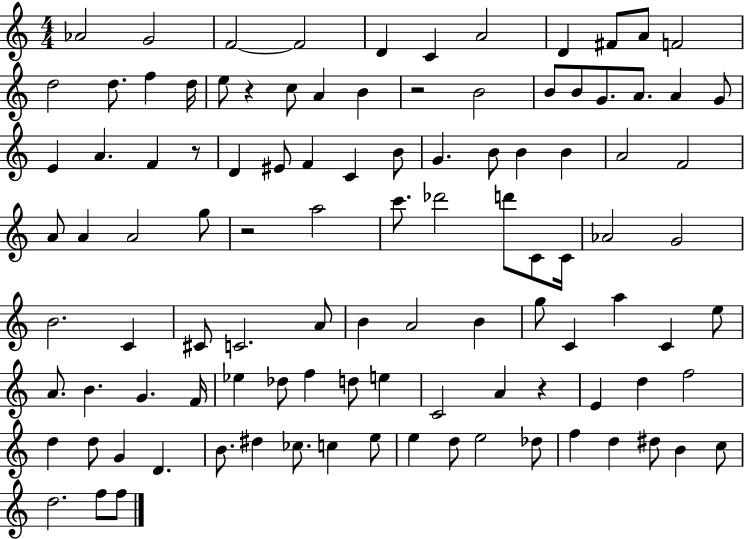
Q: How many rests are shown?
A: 5